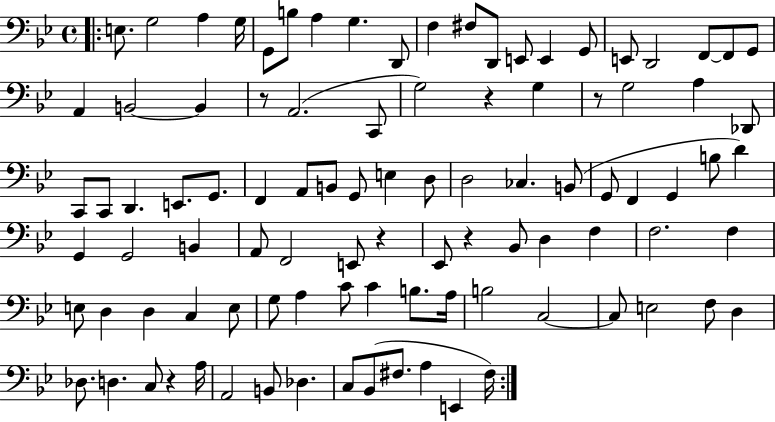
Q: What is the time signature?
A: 4/4